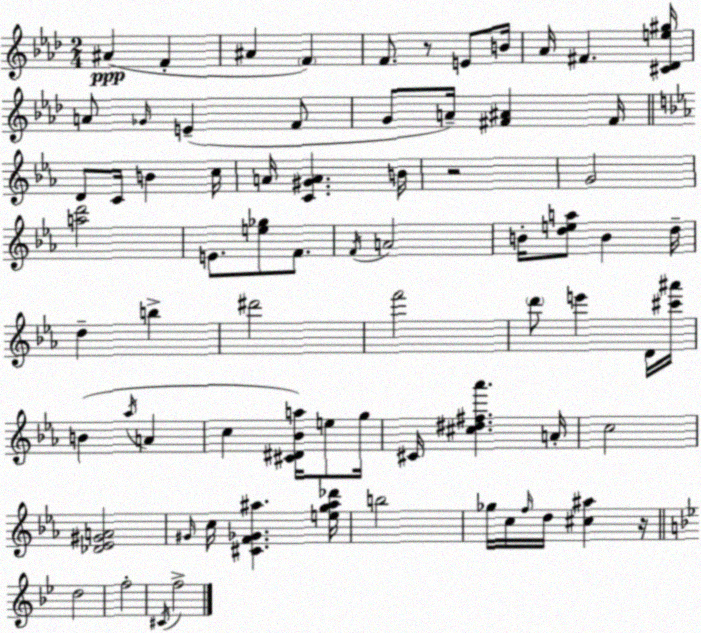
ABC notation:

X:1
T:
M:2/4
L:1/8
K:Ab
(!ppp!^A2 .F2 | ^A2 F2) | F3/2 z =E =B/2 | A/2 ^F3 [^CD=e^g]/2 |
=A {_G/2} (!tenuto!=E2 F | G !tenuto!=A/2) [^F^A]2 ^F/2 ||
K:Cm
D C/2 =B2 c/2 | =A/2 [C^G=A]3 =B/2 | z4 | G4 |
[=ad']4 | =E3/2 [=e_g] F3/2 | {/F/2} =A4 | .=B/2 [d=e=a] =B2 !tenuto!d/2 |
!tenuto!d2 !accent!=b2 | ^d'4 | f'4 | d' =e'2 D/2 [^c'^a']/2 |
(=B2 {/a/2} =A2 | c2 [^C^DB=a]/2) =e g/2 | ^C/2 [^c^d^fa']3 .=A/2 | c4 |
[_DE^G=A]4 | {^G/2} c/2 [^CF_G^a]3 [=e=g^a_d']/2 | =b4 | _g/2 c/2 {f/2} d/2 [^c^a]2 z/2 ||
K:Bb
d4 | .f4 | {/^C/2} !accent!f4 |]